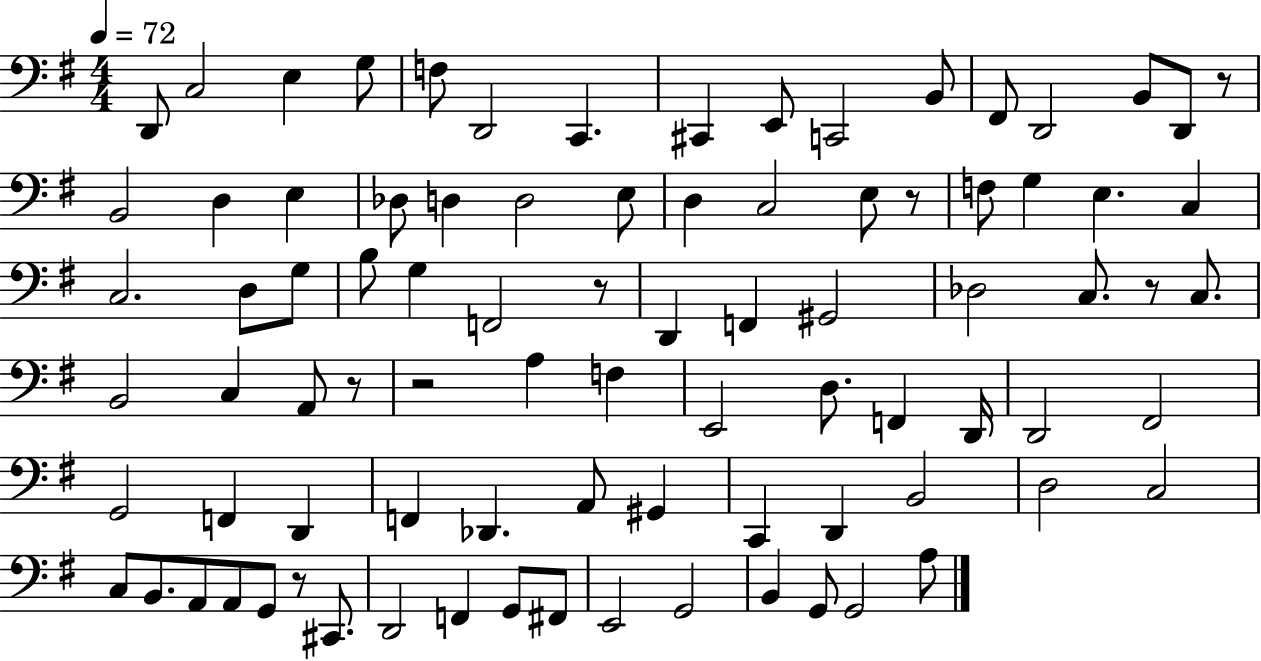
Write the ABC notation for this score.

X:1
T:
M:4/4
L:1/8
Q:1/4=72
K:G clef=bass
D,, C,4 E,2 G, | =F, D,,4 C,,3 | ^C,,2 E,, =C,,4 B,, | F,, D,,4 B,, D,, z |
B,,4 D,2 E,2 | _D, =D,2 =D,4 E, | D,2 C,4 E, z | =F, G,2 E,3 C,2 |
C,6 D, G, | B, G,2 =F,,4 z | D,,2 =F,,2 ^G,,4 | _D,4 C,3/2 z C,3/2 |
B,,4 C,2 A,, z | z4 A,2 =F,2 | E,,4 D,3/2 =F,,2 D,,/2 | D,,4 F,,4 |
G,,4 =F,,2 D,,2 | =F,,2 _D,,3 A,, ^G,,2 | C,,2 D,,2 B,,4 | D,4 C,4 |
C, B,,3/2 A,, A,, G,, z ^C,,3/2 | D,,4 =F,,2 G,, ^F,, | E,,4 G,,4 | B,,2 G,, G,,4 A, |]